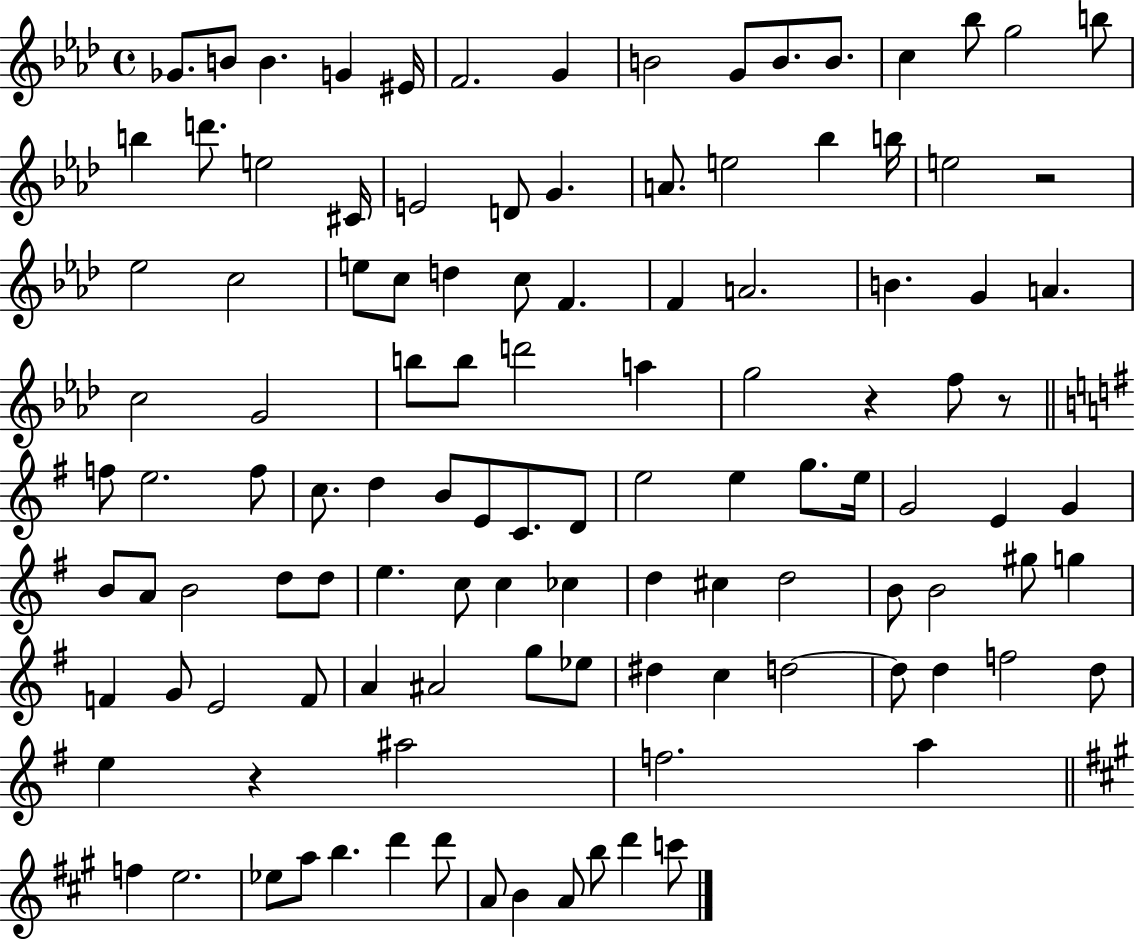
{
  \clef treble
  \time 4/4
  \defaultTimeSignature
  \key aes \major
  ges'8. b'8 b'4. g'4 eis'16 | f'2. g'4 | b'2 g'8 b'8. b'8. | c''4 bes''8 g''2 b''8 | \break b''4 d'''8. e''2 cis'16 | e'2 d'8 g'4. | a'8. e''2 bes''4 b''16 | e''2 r2 | \break ees''2 c''2 | e''8 c''8 d''4 c''8 f'4. | f'4 a'2. | b'4. g'4 a'4. | \break c''2 g'2 | b''8 b''8 d'''2 a''4 | g''2 r4 f''8 r8 | \bar "||" \break \key e \minor f''8 e''2. f''8 | c''8. d''4 b'8 e'8 c'8. d'8 | e''2 e''4 g''8. e''16 | g'2 e'4 g'4 | \break b'8 a'8 b'2 d''8 d''8 | e''4. c''8 c''4 ces''4 | d''4 cis''4 d''2 | b'8 b'2 gis''8 g''4 | \break f'4 g'8 e'2 f'8 | a'4 ais'2 g''8 ees''8 | dis''4 c''4 d''2~ | d''8 d''4 f''2 d''8 | \break e''4 r4 ais''2 | f''2. a''4 | \bar "||" \break \key a \major f''4 e''2. | ees''8 a''8 b''4. d'''4 d'''8 | a'8 b'4 a'8 b''8 d'''4 c'''8 | \bar "|."
}